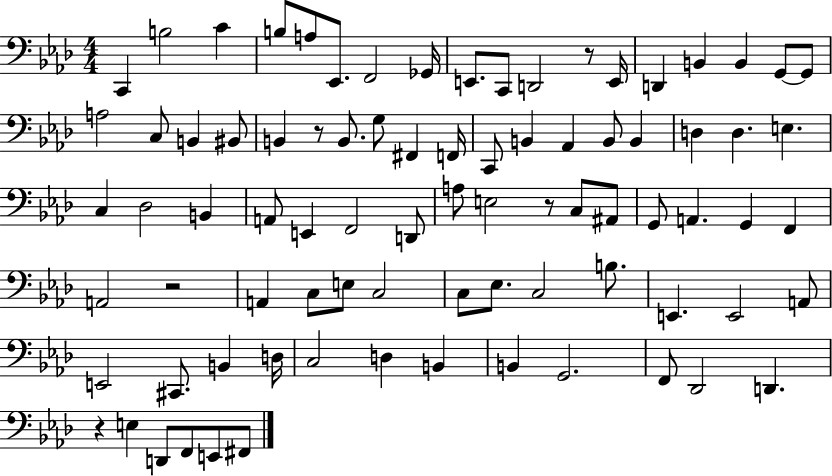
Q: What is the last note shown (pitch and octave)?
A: F#2